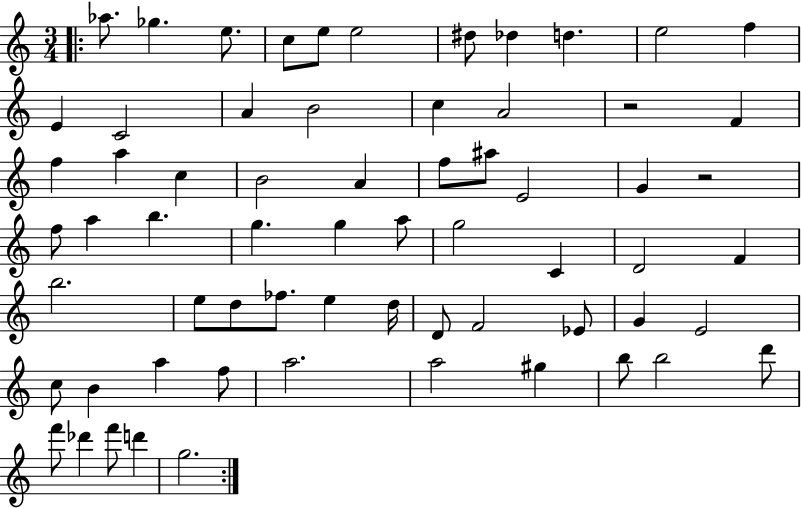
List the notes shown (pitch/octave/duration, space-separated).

Ab5/e. Gb5/q. E5/e. C5/e E5/e E5/h D#5/e Db5/q D5/q. E5/h F5/q E4/q C4/h A4/q B4/h C5/q A4/h R/h F4/q F5/q A5/q C5/q B4/h A4/q F5/e A#5/e E4/h G4/q R/h F5/e A5/q B5/q. G5/q. G5/q A5/e G5/h C4/q D4/h F4/q B5/h. E5/e D5/e Fb5/e. E5/q D5/s D4/e F4/h Eb4/e G4/q E4/h C5/e B4/q A5/q F5/e A5/h. A5/h G#5/q B5/e B5/h D6/e F6/e Db6/q F6/e D6/q G5/h.